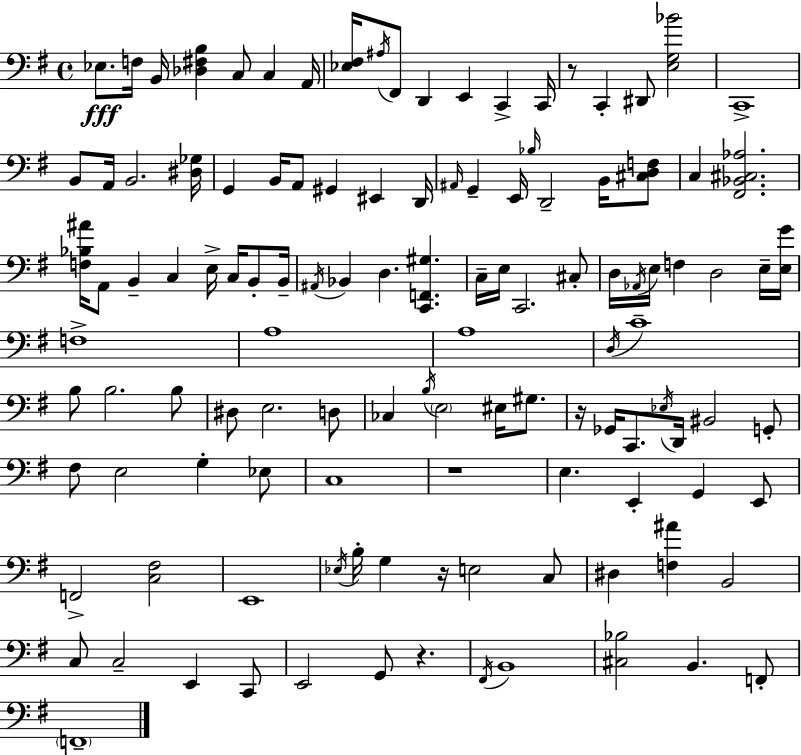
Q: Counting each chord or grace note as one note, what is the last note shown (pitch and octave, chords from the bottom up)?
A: F2